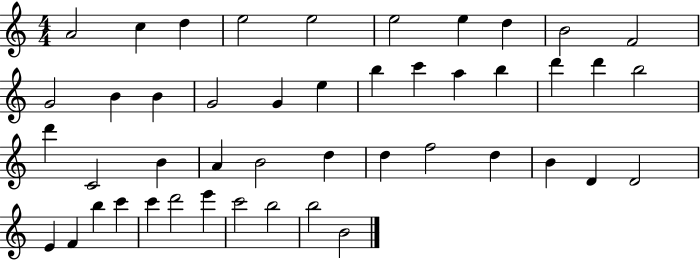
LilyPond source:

{
  \clef treble
  \numericTimeSignature
  \time 4/4
  \key c \major
  a'2 c''4 d''4 | e''2 e''2 | e''2 e''4 d''4 | b'2 f'2 | \break g'2 b'4 b'4 | g'2 g'4 e''4 | b''4 c'''4 a''4 b''4 | d'''4 d'''4 b''2 | \break d'''4 c'2 b'4 | a'4 b'2 d''4 | d''4 f''2 d''4 | b'4 d'4 d'2 | \break e'4 f'4 b''4 c'''4 | c'''4 d'''2 e'''4 | c'''2 b''2 | b''2 b'2 | \break \bar "|."
}